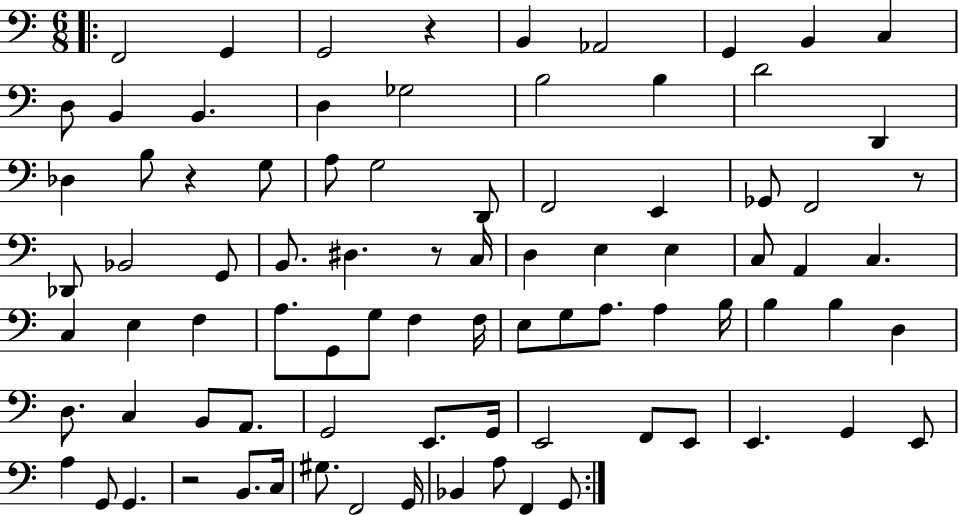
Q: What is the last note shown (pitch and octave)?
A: G2